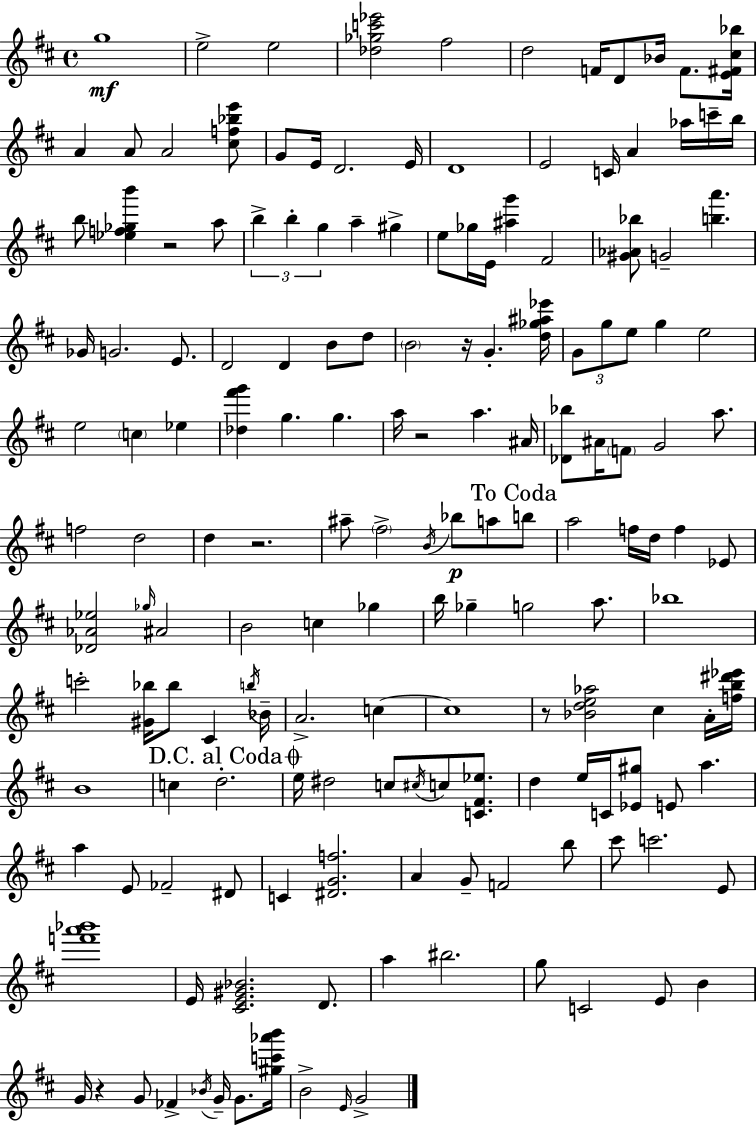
{
  \clef treble
  \time 4/4
  \defaultTimeSignature
  \key d \major
  g''1\mf | e''2-> e''2 | <des'' ges'' c''' ees'''>2 fis''2 | d''2 f'16 d'8 bes'16 f'8. <e' fis' cis'' bes''>16 | \break a'4 a'8 a'2 <cis'' f'' bes'' e'''>8 | g'8 e'16 d'2. e'16 | d'1 | e'2 c'16 a'4 aes''16 c'''16-- b''16 | \break b''8 <ees'' f'' ges'' b'''>4 r2 a''8 | \tuplet 3/2 { b''4-> b''4-. g''4 } a''4-- gis''4-> | e''8 ges''16 e'16 <ais'' g'''>4 fis'2 | <gis' aes' bes''>8 g'2-- <b'' a'''>4. | \break ges'16 g'2. e'8. | d'2 d'4 b'8 d''8 | \parenthesize b'2 r16 g'4.-. <d'' ges'' ais'' ees'''>16 | \tuplet 3/2 { g'8 g''8 e''8 } g''4 e''2 | \break e''2 \parenthesize c''4 ees''4 | <des'' fis''' g'''>4 g''4. g''4. | a''16 r2 a''4. ais'16 | <des' bes''>8 ais'16 \parenthesize f'8 g'2 a''8. | \break f''2 d''2 | d''4 r2. | ais''8-- \parenthesize fis''2-> \acciaccatura { b'16 } bes''8\p a''8 b''8 | \once \override Score.RehearsalMark.break-visibility = #begin-of-line-invisible \once \override Score.RehearsalMark.self-alignment-X = #RIGHT \mark "To Coda" a''2 f''16 d''16 f''4 ees'8 | \break <des' aes' ees''>2 \grace { ges''16 } ais'2 | b'2 c''4 ges''4 | b''16 ges''4-- g''2 a''8. | bes''1 | \break c'''2-. <gis' bes''>16 bes''8 cis'4 \acciaccatura { b''16 } bes'16-- | a'2.-> c''4~ | c''1 | r8 <bes' d'' e'' aes''>2 cis''4 a'16-. <f'' b'' dis''' ees'''>16 | \break b'1 | c''4 d''2.-. | \once \override Score.RehearsalMark.break-visibility = #begin-of-line-invisible \once \override Score.RehearsalMark.self-alignment-X = #RIGHT \mark "D.C. al Coda" <>^\markup { \musicglyph "scripts.coda" } e''16 dis''2 c''8 \acciaccatura { cis''16 } c''8 <c' fis' ees''>8. | d''4 e''16 c'16 <ees' gis''>8 e'8 a''4. | \break a''4 e'8 fes'2-- dis'8 | c'4 <dis' g' f''>2. | a'4 g'8-- f'2 b''8 | cis'''8 c'''2. e'8 | \break <f''' a''' bes'''>1 | e'16 <cis' e' gis' bes'>2. d'8. | a''4 bis''2. | g''8 c'2 e'8 b'4 | \break g'16 r4 g'8 fes'4-> \acciaccatura { bes'16 } g'16-- g'8. <gis'' c''' aes''' b'''>16 | b'2-> \grace { e'16 } g'2-> | \bar "|."
}